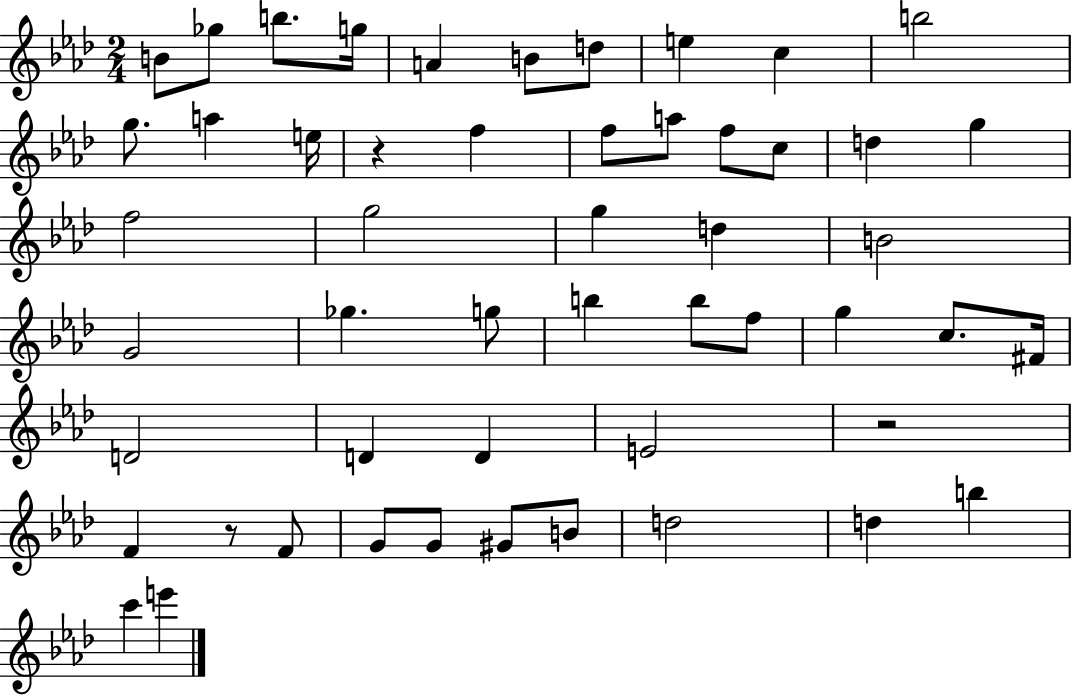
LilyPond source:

{
  \clef treble
  \numericTimeSignature
  \time 2/4
  \key aes \major
  b'8 ges''8 b''8. g''16 | a'4 b'8 d''8 | e''4 c''4 | b''2 | \break g''8. a''4 e''16 | r4 f''4 | f''8 a''8 f''8 c''8 | d''4 g''4 | \break f''2 | g''2 | g''4 d''4 | b'2 | \break g'2 | ges''4. g''8 | b''4 b''8 f''8 | g''4 c''8. fis'16 | \break d'2 | d'4 d'4 | e'2 | r2 | \break f'4 r8 f'8 | g'8 g'8 gis'8 b'8 | d''2 | d''4 b''4 | \break c'''4 e'''4 | \bar "|."
}